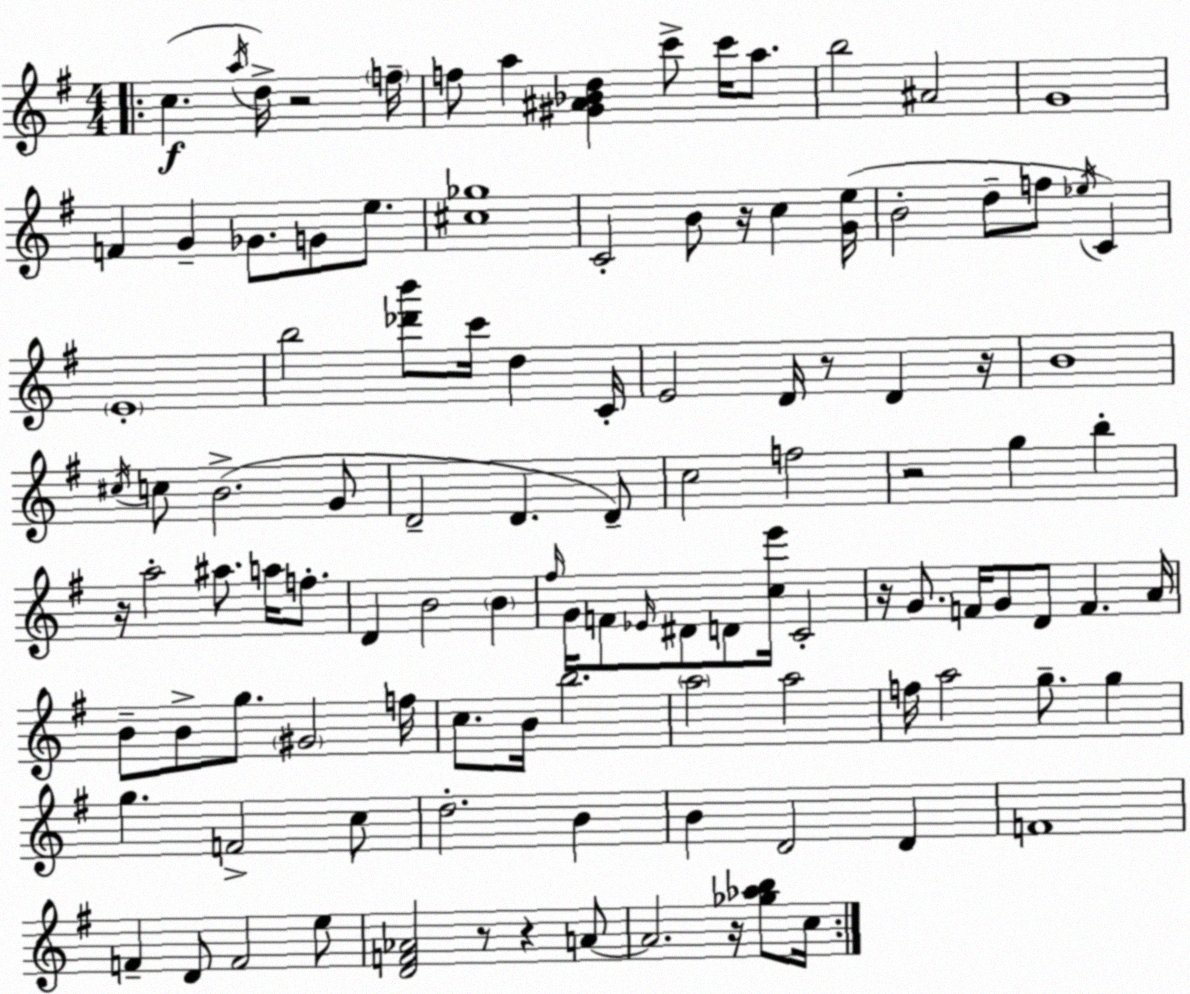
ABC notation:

X:1
T:
M:4/4
L:1/8
K:Em
|: (!f!c3 {/a/2} !accent!d/2) z4 !tenuto!=f/2 | =f a2 [^G^A_Bd]2 !accent!c' c'/2 =a3/2 | b4 ^A4 | G8 |
=F2 !tenuto!G2 _G3/2 =G e3/2 | [^c_g]8 | .C4 B z/2 c2 ([Ge]/2 | .B4 !tenuto!d =f {/_e/2} C2) |
.E8 | b4 [_d'b'] c'/2 =d2 .C/2 | E4 D/2 z D2 z/2 | B8 |
{/^c/2} =c (!accent!B6 G | !tenuto!D4 D3 !tenuto!D) | c4 =f4 | z4 g2 .b2 |
z/2 .a4 ^a3/2 =a/2 .=f3/2 | D2 B4 B2 | {f/2} G/2 =F {_E/2} ^D =D [c=e']/2 .C4 | z/2 G3/2 =F/2 G D =F3 A/2 |
!tenuto!B !accent!B g3/2 ^G4 =f/2 | c3/2 B/2 b6 | a4 a4 | =f/2 a4 !tenuto!g3/2 g2 |
g3 !accent!=F4 c | .d6 B2 | B2 D4 D2 | =F8 |
!tenuto!=F2 D =F4 e | [D=F_A]4 z z2 =A- | A6 z/2 [_g_ab] c/2 :|